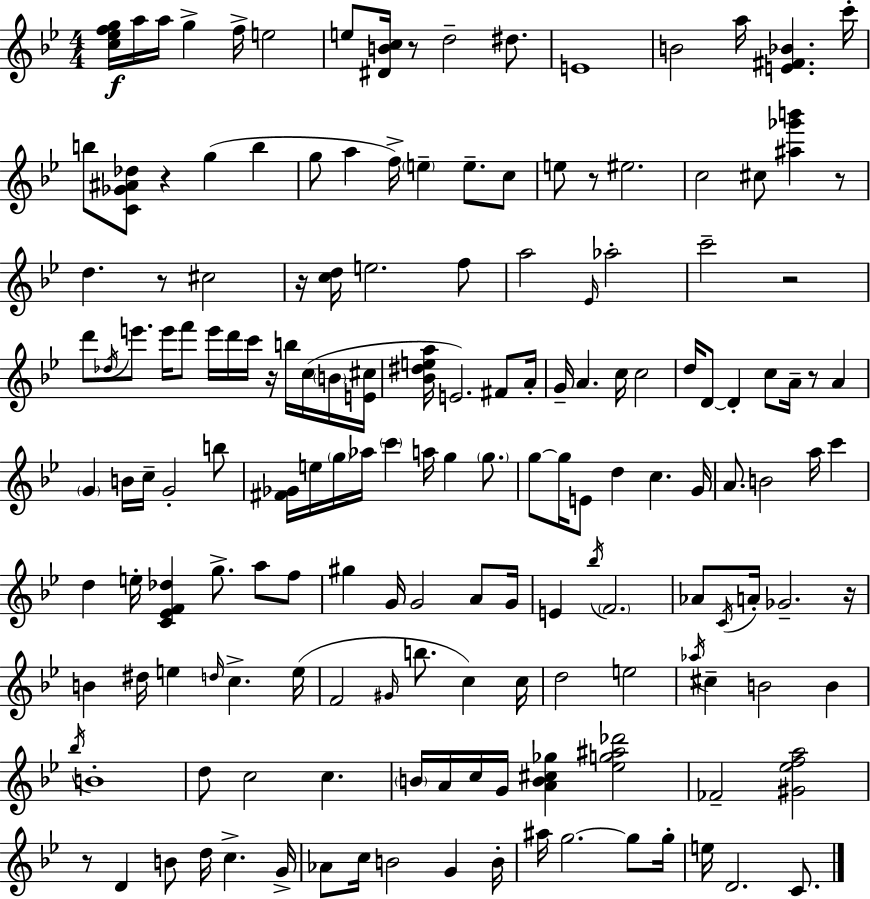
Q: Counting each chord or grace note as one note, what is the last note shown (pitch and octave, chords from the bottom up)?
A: C4